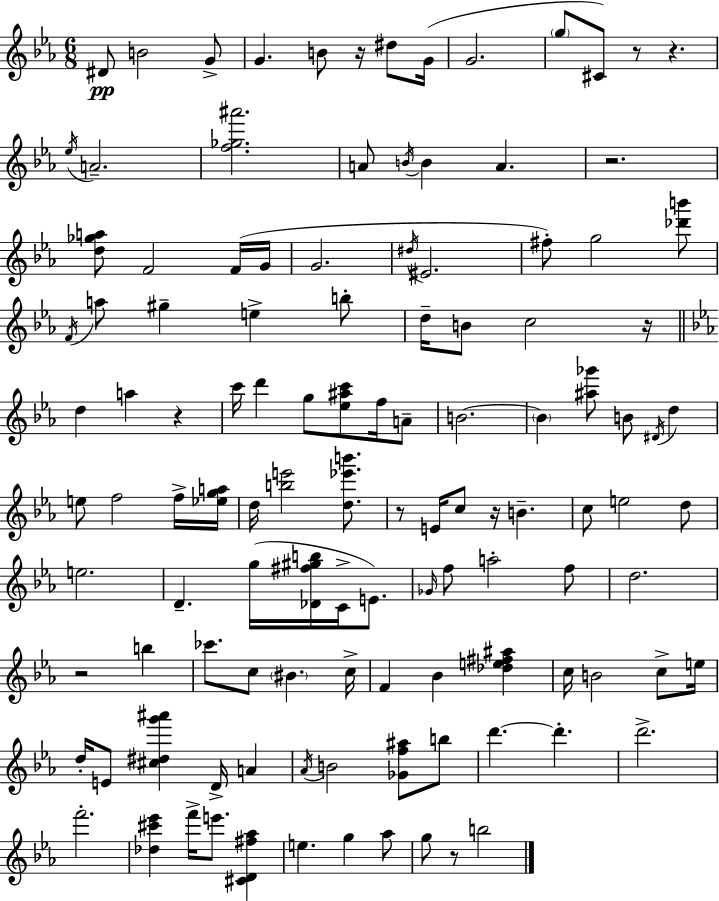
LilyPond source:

{
  \clef treble
  \numericTimeSignature
  \time 6/8
  \key ees \major
  dis'8\pp b'2 g'8-> | g'4. b'8 r16 dis''8 g'16( | g'2. | \parenthesize g''8 cis'8) r8 r4. | \break \acciaccatura { ees''16 } a'2.-- | <f'' ges'' ais'''>2. | a'8 \acciaccatura { b'16 } b'4 a'4. | r2. | \break <d'' ges'' a''>8 f'2 f'16( g'16 | g'2. | \acciaccatura { dis''16 } eis'2. | fis''8-.) g''2 <des''' b'''>8 | \break \acciaccatura { f'16 } a''8 gis''4-- e''4-> b''8-. | d''16-- b'8 c''2 r16 | \bar "||" \break \key c \minor d''4 a''4 r4 | c'''16 d'''4 g''8 <ees'' ais'' c'''>8 f''16 a'8-- | b'2.~ | \parenthesize b'4 <ais'' ges'''>8 b'8 \acciaccatura { dis'16 } d''4 | \break e''8 f''2 f''16-> <ees'' g'' a''>16 | d''16 <b'' e'''>2 <d'' ees''' b'''>8. | r8 e'16 c''8 r16 b'4.-- | c''8 e''2 d''8 | \break e''2. | d'4.-- g''16( <des' fis'' gis'' b''>16 c'16-> e'8.) | \grace { ges'16 } f''8 a''2-. f''8 | d''2. | \break r2 b''4 | ces'''8. c''8 \parenthesize bis'4. c''16-> | f'4 bes'4 <des'' e'' fis'' ais''>4 | c''16 b'2 c''8-> e''16 | \break d''16-. e'8 <cis'' dis'' g''' ais'''>4 d'16-> a'4 | \acciaccatura { aes'16 } b'2 <ges' f'' ais''>8 b''8 | d'''4.~ d'''4.-. | d'''2.-> | \break f'''2.-. | <des'' cis''' ees'''>4 f'''16-> e'''8. <cis' d' fis'' aes''>4 | e''4. g''4 aes''8 | g''8 r8 b''2 | \break \bar "|."
}